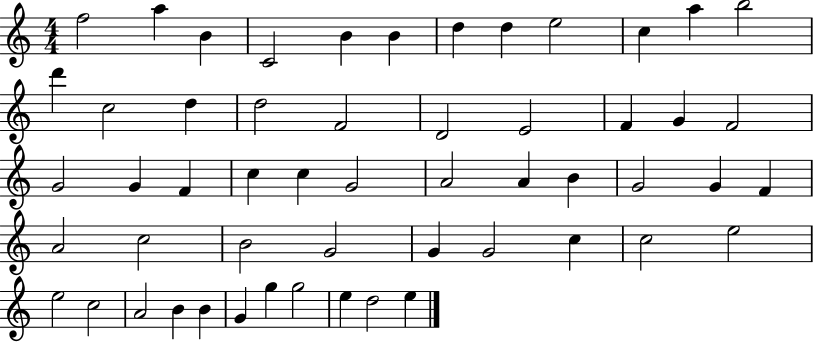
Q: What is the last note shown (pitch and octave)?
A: E5